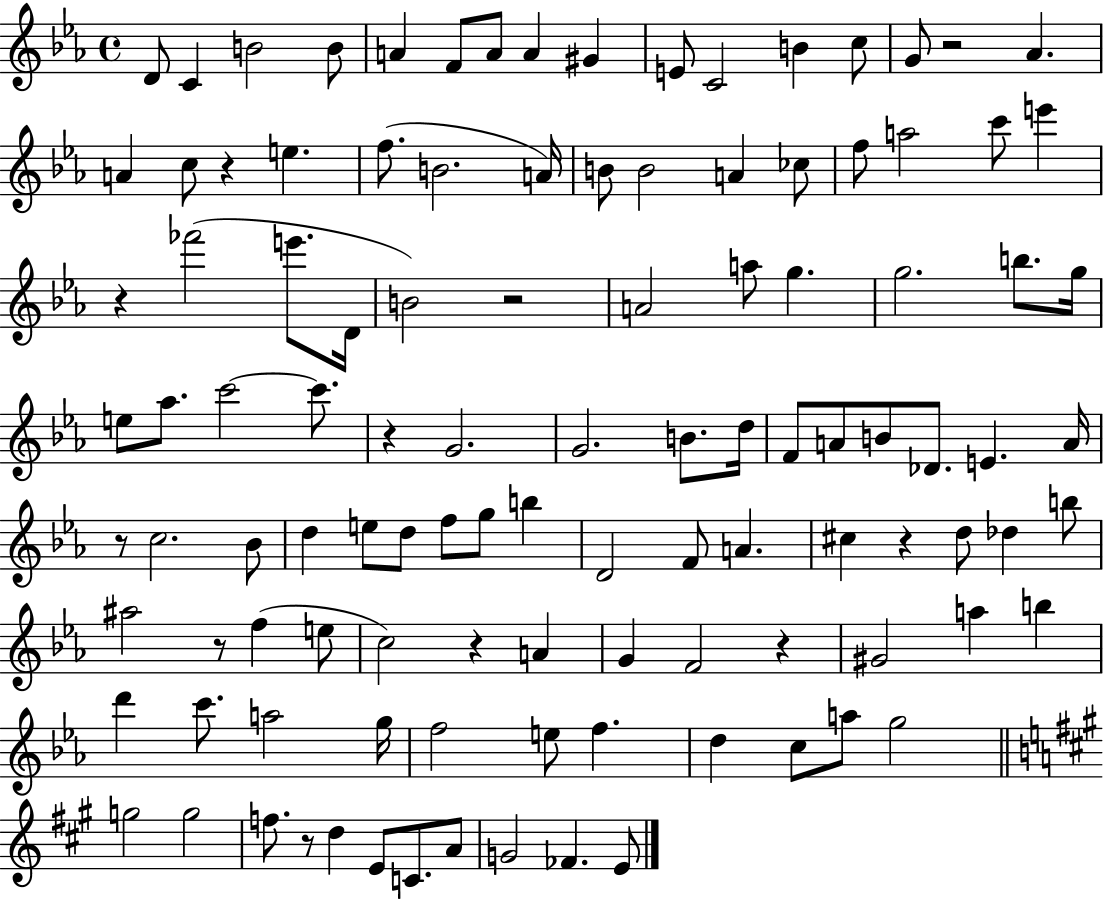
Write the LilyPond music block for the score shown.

{
  \clef treble
  \time 4/4
  \defaultTimeSignature
  \key ees \major
  d'8 c'4 b'2 b'8 | a'4 f'8 a'8 a'4 gis'4 | e'8 c'2 b'4 c''8 | g'8 r2 aes'4. | \break a'4 c''8 r4 e''4. | f''8.( b'2. a'16) | b'8 b'2 a'4 ces''8 | f''8 a''2 c'''8 e'''4 | \break r4 fes'''2( e'''8. d'16 | b'2) r2 | a'2 a''8 g''4. | g''2. b''8. g''16 | \break e''8 aes''8. c'''2~ c'''8. | r4 g'2. | g'2. b'8. d''16 | f'8 a'8 b'8 des'8. e'4. a'16 | \break r8 c''2. bes'8 | d''4 e''8 d''8 f''8 g''8 b''4 | d'2 f'8 a'4. | cis''4 r4 d''8 des''4 b''8 | \break ais''2 r8 f''4( e''8 | c''2) r4 a'4 | g'4 f'2 r4 | gis'2 a''4 b''4 | \break d'''4 c'''8. a''2 g''16 | f''2 e''8 f''4. | d''4 c''8 a''8 g''2 | \bar "||" \break \key a \major g''2 g''2 | f''8. r8 d''4 e'8 c'8. a'8 | g'2 fes'4. e'8 | \bar "|."
}